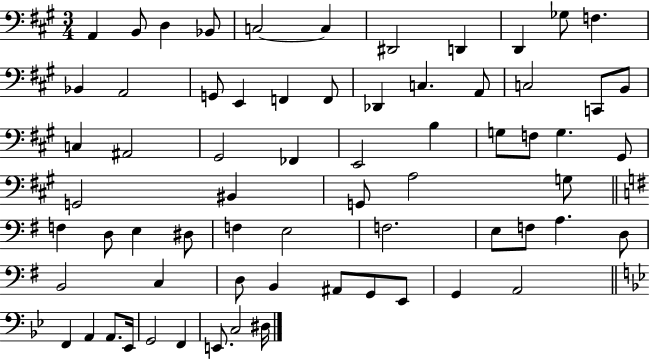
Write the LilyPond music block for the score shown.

{
  \clef bass
  \numericTimeSignature
  \time 3/4
  \key a \major
  a,4 b,8 d4 bes,8 | c2~ c4 | dis,2 d,4 | d,4 ges8 f4. | \break bes,4 a,2 | g,8 e,4 f,4 f,8 | des,4 c4. a,8 | c2 c,8 b,8 | \break c4 ais,2 | gis,2 fes,4 | e,2 b4 | g8 f8 g4. gis,8 | \break g,2 bis,4 | g,8 a2 g8 | \bar "||" \break \key g \major f4 d8 e4 dis8 | f4 e2 | f2. | e8 f8 a4. d8 | \break b,2 c4 | d8 b,4 ais,8 g,8 e,8 | g,4 a,2 | \bar "||" \break \key bes \major f,4 a,4 a,8. ees,16 | g,2 f,4 | e,8. c2 dis16 | \bar "|."
}